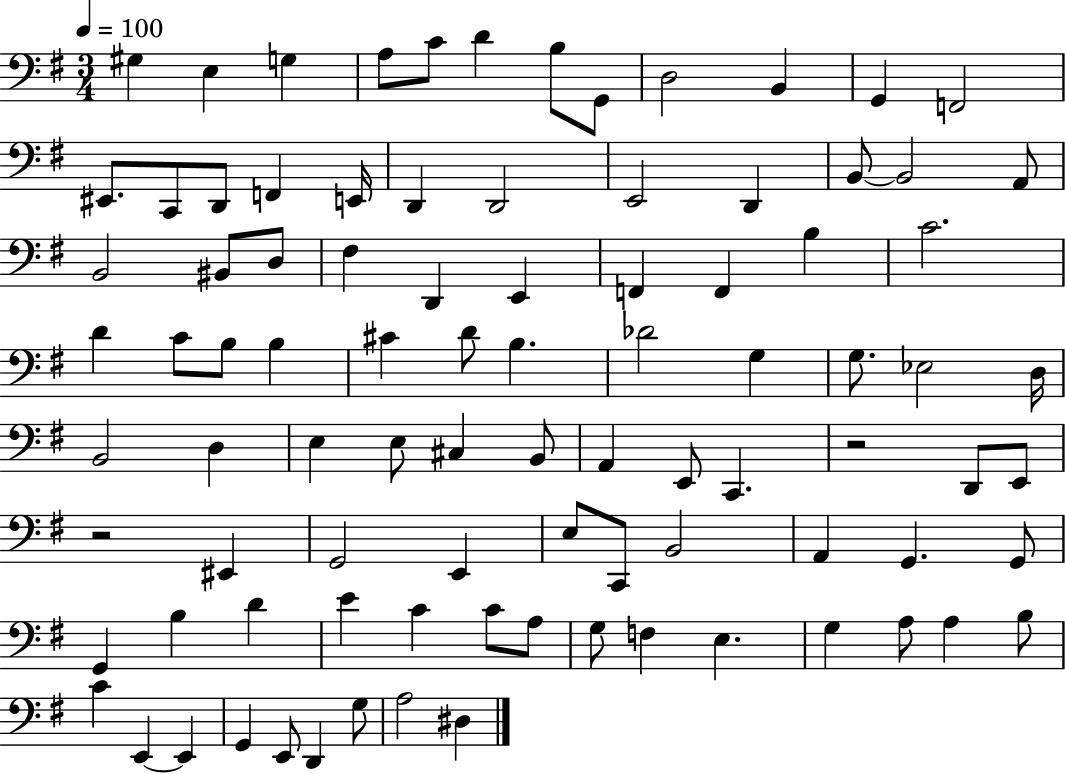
G#3/q E3/q G3/q A3/e C4/e D4/q B3/e G2/e D3/h B2/q G2/q F2/h E#2/e. C2/e D2/e F2/q E2/s D2/q D2/h E2/h D2/q B2/e B2/h A2/e B2/h B#2/e D3/e F#3/q D2/q E2/q F2/q F2/q B3/q C4/h. D4/q C4/e B3/e B3/q C#4/q D4/e B3/q. Db4/h G3/q G3/e. Eb3/h D3/s B2/h D3/q E3/q E3/e C#3/q B2/e A2/q E2/e C2/q. R/h D2/e E2/e R/h E#2/q G2/h E2/q E3/e C2/e B2/h A2/q G2/q. G2/e G2/q B3/q D4/q E4/q C4/q C4/e A3/e G3/e F3/q E3/q. G3/q A3/e A3/q B3/e C4/q E2/q E2/q G2/q E2/e D2/q G3/e A3/h D#3/q